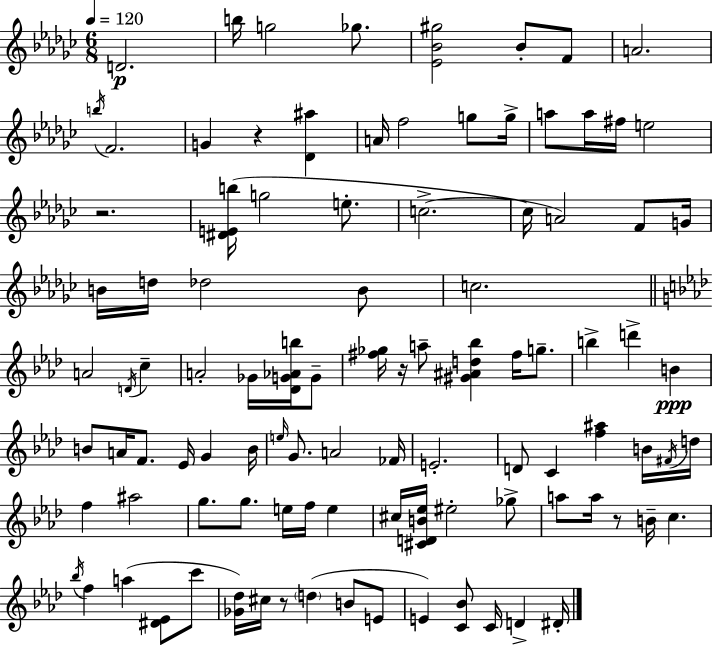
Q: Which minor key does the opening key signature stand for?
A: Eb minor